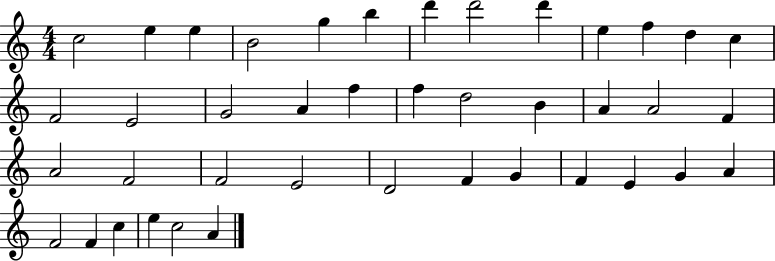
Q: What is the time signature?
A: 4/4